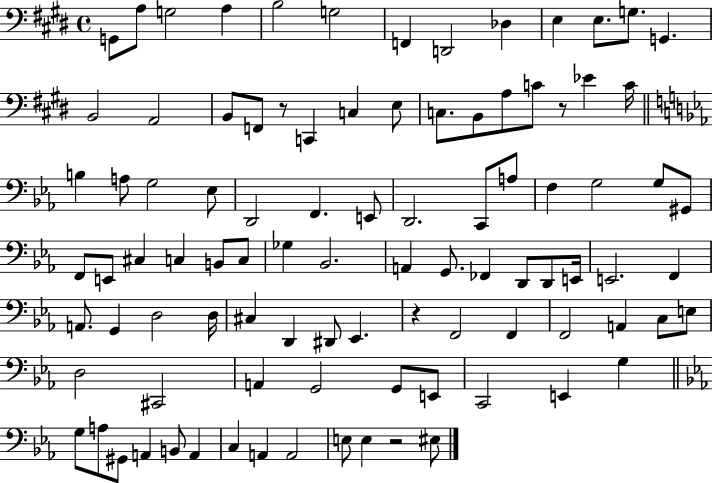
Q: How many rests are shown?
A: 4